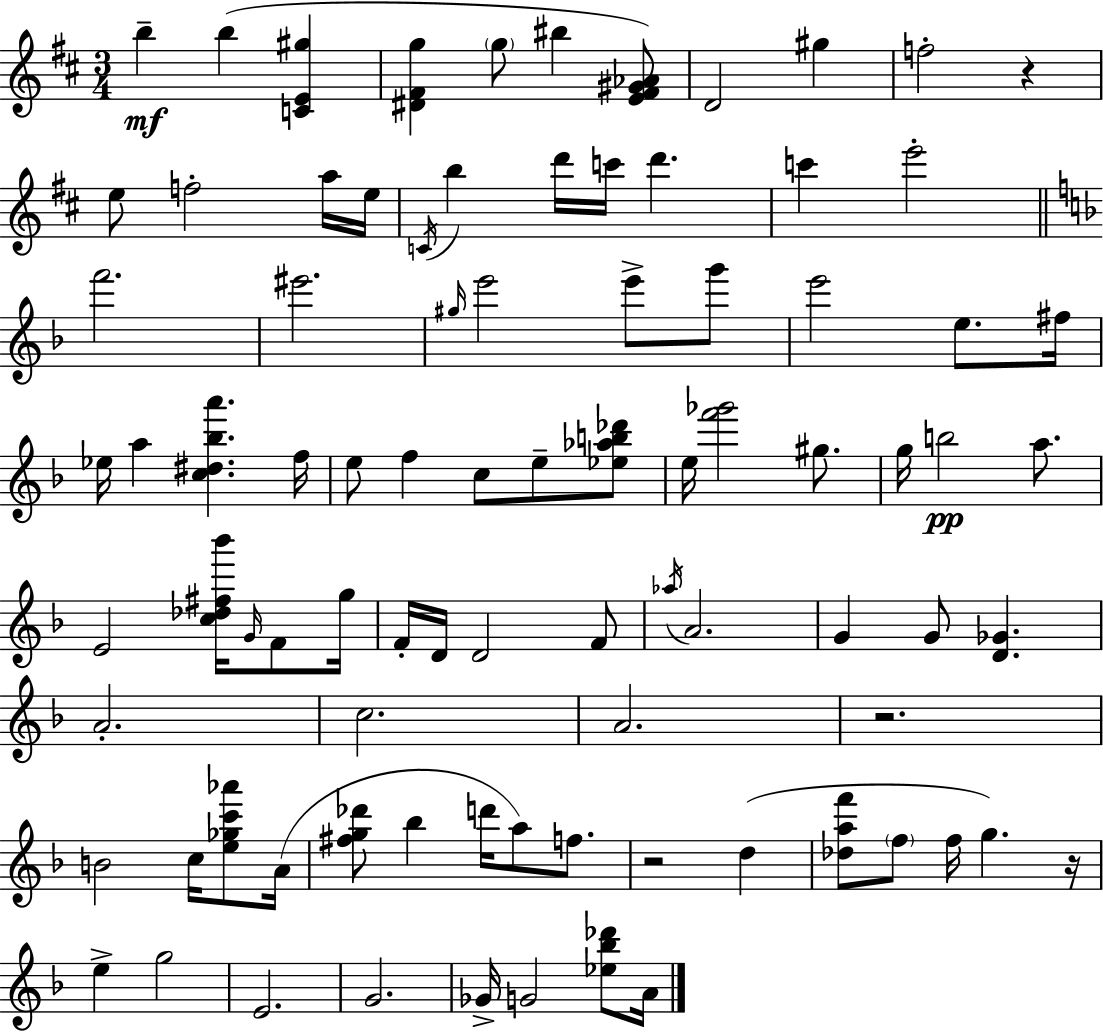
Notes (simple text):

B5/q B5/q [C4,E4,G#5]/q [D#4,F#4,G5]/q G5/e B#5/q [E4,F#4,G#4,Ab4]/e D4/h G#5/q F5/h R/q E5/e F5/h A5/s E5/s {C4/s} B5/q D6/s C6/s D6/q. C6/q E6/h F6/h. E#6/h. {G#5/s} E6/h E6/e G6/e E6/h E5/e. F#5/s Eb5/s A5/q [C5,D#5,Bb5,A6]/q. F5/s E5/e F5/q C5/e E5/e [Eb5,Ab5,B5,Db6]/e E5/s [F6,Gb6]/h G#5/e. G5/s B5/h A5/e. E4/h [C5,Db5,F#5,Bb6]/s {G4/s} F4/e G5/s F4/s D4/s D4/h F4/e {Ab5/s} A4/h. G4/q G4/e [D4,Gb4]/q. A4/h. C5/h. A4/h. R/h. B4/h C5/s [E5,Gb5,C6,Ab6]/e A4/s [F#5,G5,Db6]/e Bb5/q D6/s A5/e F5/e. R/h D5/q [Db5,A5,F6]/e F5/e F5/s G5/q. R/s E5/q G5/h E4/h. G4/h. Gb4/s G4/h [Eb5,Bb5,Db6]/e A4/s